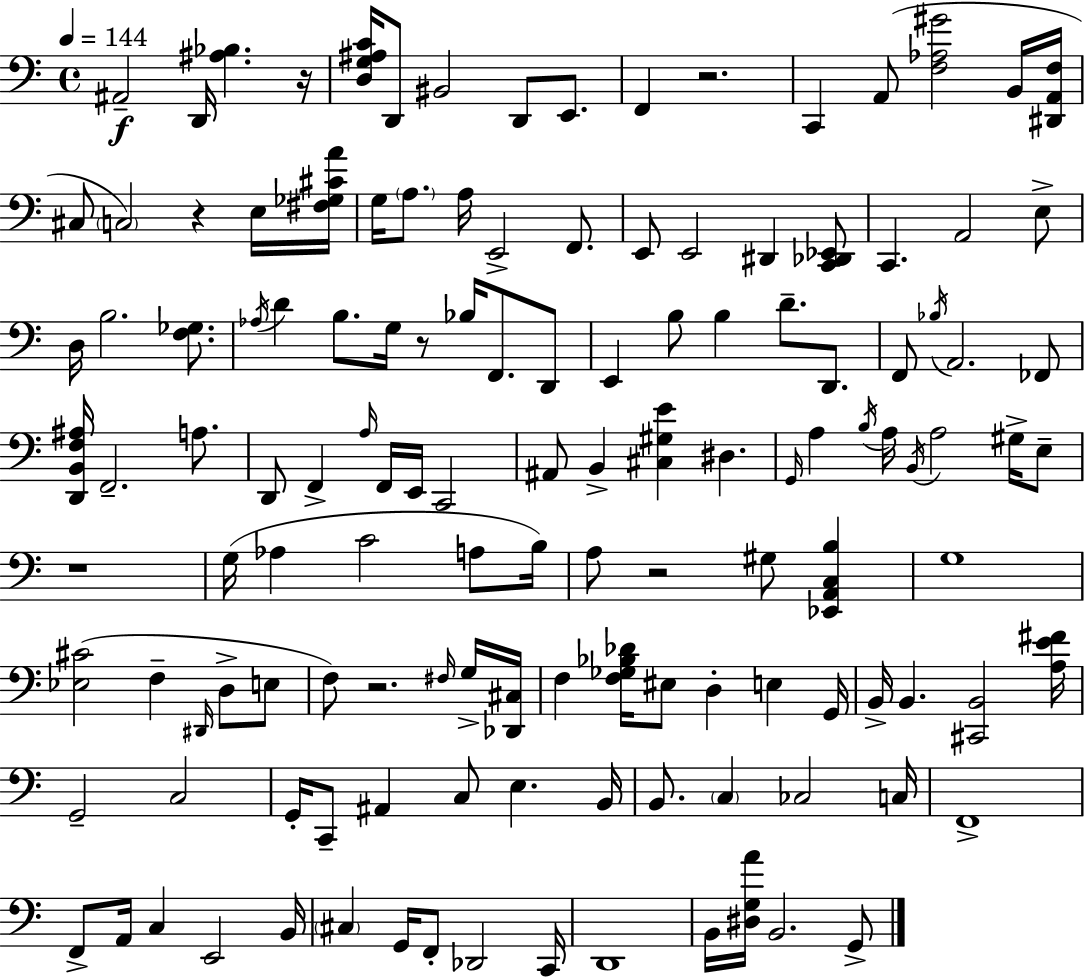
X:1
T:
M:C
L:1/8
Q:1/4=144
K:C clef=bass
!f!!tenuto!^A,,4 D,,/2 [^A,_B,]3 z/2 | [D,G,^A,C]/2 D,, ^B,,4 D,, E,,3/2 | F,,2 z6 | C,,2 (A,, [F,_A,^G]4 B,,/2 [^D,,=A,,F,]/2 |
^C, =C,4) z2 E,/2 [^F,_G,^CA]/2 | G,/2 A,3/2 A,/2 !accent!E,,4 F,,3/2 | E,, E,,4 ^D,,2 [C,,_D,,_E,,] | C,,3 A,,4 !accent!E, |
D,/2 B,6 [F,_G,]3/2 | {/_A,/2} D2 B,3/2 G,/2 z _B,/2 F,,3/2 D,, | E,,2 B, B,2 !tenuto!D3/2 D,,3/2 | F,, {/_B,/2} A,,6 _F,, |
[D,,B,,F,^A,]/2 !tenuto!F,,6 =A,3/2 | D,, !accent!F,,2 {A,/2} F,,/2 E,,/2 C,,4 | ^A,, !accent!B,,2 [^C,^G,E]2 ^D,3 | {G,,/2} A,2 {/B,/2} A,/2 {/B,,/2} A,4 !accent!^G,/2 !tenuto!E, |
z8 | (G,/2 _A,2 C4 =A, B,/2) | A, z4 ^G, [_E,,A,,C,B,]2 | G,8 |
([_E,^C]4 !tenuto!F,2 {^D,,/2} !accent!=D, =E, | F,) z6 {^F,/2} !accent!G,/2 [_D,,^C,]/2 | F,2 [F,_G,_B,_D]/2 ^E, .=D,2 =E,2 =G,,/2 | !accent!B,,/2 B,,3 [^C,,B,,]4 [A,E^F]/2 |
!tenuto!G,,4 C,4 | .G,,/2 !tenuto!C,, ^A,,2 C, E,3 B,,/2 | B,,3/2 C,2 _C,4 =C,/2 | !accent!F,,8 |
!accent!F,, A,,/2 C,2 E,,4 B,,/2 | ^C,2 G,,/2 .F,, _D,,4 =C,,/2 | D,,8 | B,,/2 [^D,G,A]/2 B,,6 !accent!G,, |]